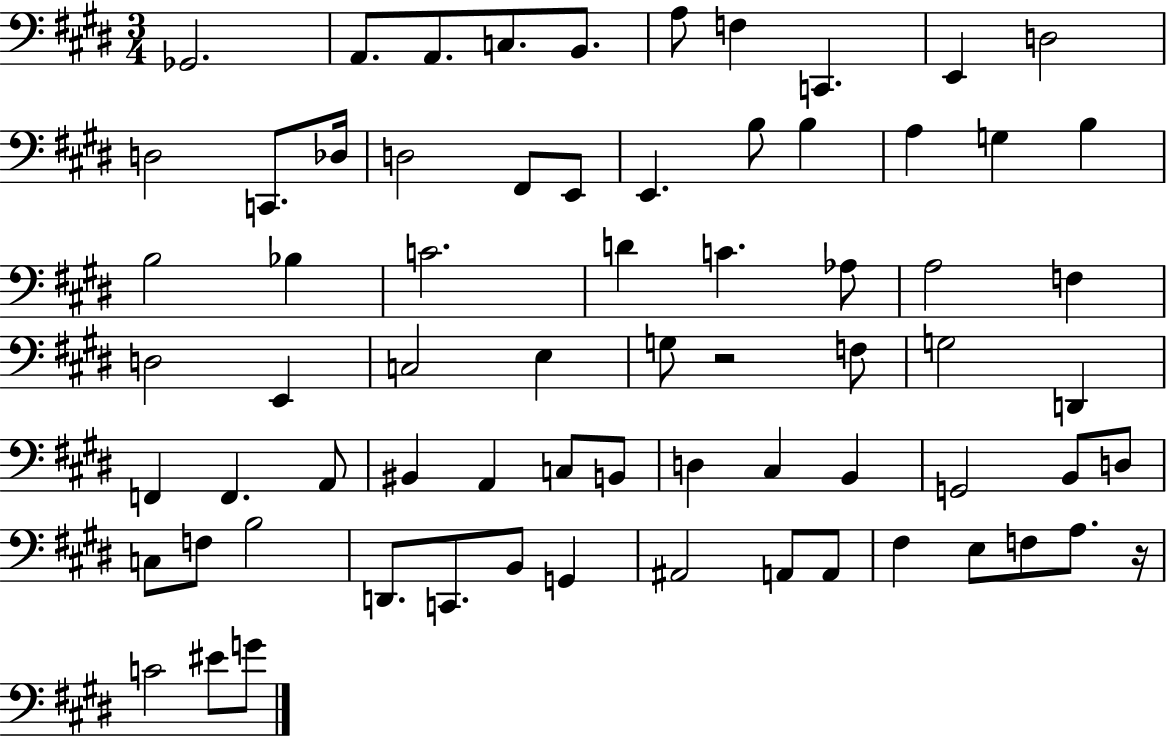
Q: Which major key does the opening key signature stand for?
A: E major